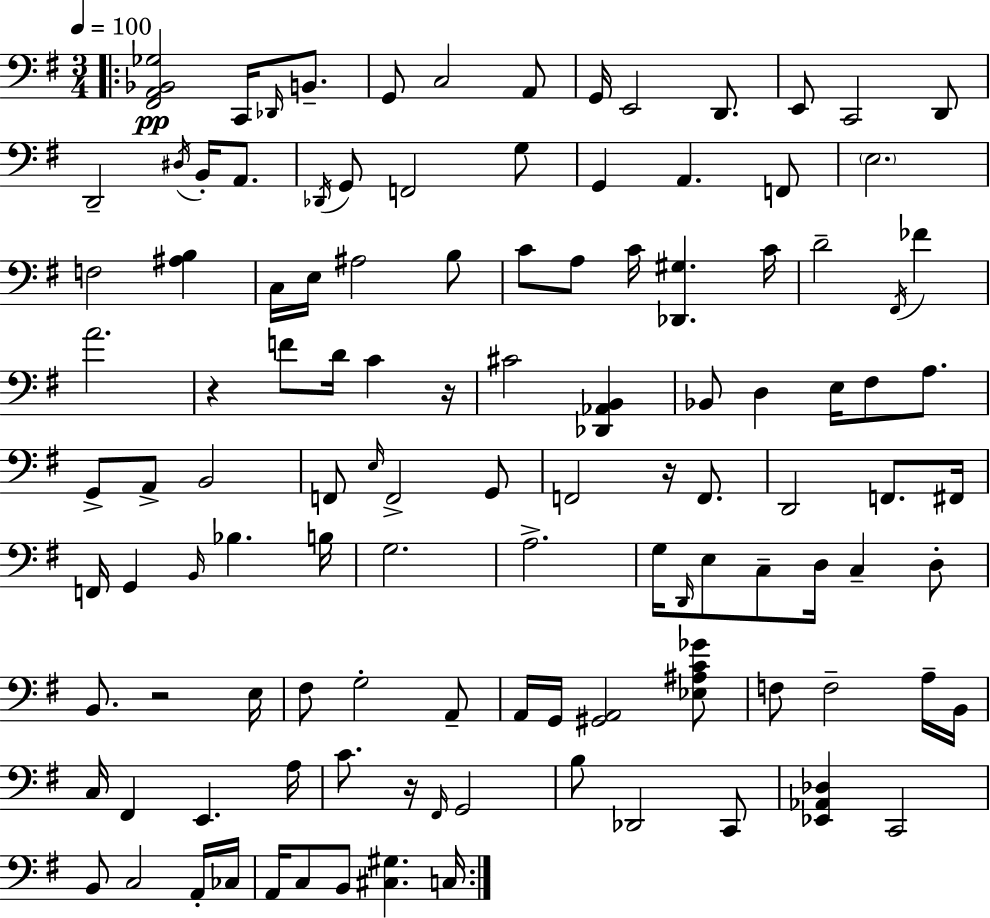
[F#2,A2,Bb2,Gb3]/h C2/s {Db2/s} B2/e. G2/e C3/h A2/e G2/s E2/h D2/e. E2/e C2/h D2/e D2/h {D#3/s} B2/s A2/e. {Db2/s} G2/e F2/h G3/e G2/q A2/q. F2/e E3/h. F3/h [A#3,B3]/q C3/s E3/s A#3/h B3/e C4/e A3/e C4/s [Db2,G#3]/q. C4/s D4/h {F#2/s} Fb4/q A4/h. R/q F4/e D4/s C4/q R/s C#4/h [Db2,Ab2,B2]/q Bb2/e D3/q E3/s F#3/e A3/e. G2/e A2/e B2/h F2/e {E3/s} F2/h G2/e F2/h R/s F2/e. D2/h F2/e. F#2/s F2/s G2/q {B2/s} Bb3/q. B3/s G3/h. A3/h. G3/s {D2/s} E3/e C3/e D3/s C3/q D3/e B2/e. R/h E3/s F#3/e G3/h A2/e A2/s G2/s [G#2,A2]/h [Eb3,A#3,C4,Gb4]/e F3/e F3/h A3/s B2/s C3/s F#2/q E2/q. A3/s C4/e. R/s {F#2/s} G2/h B3/e Db2/h C2/e [Eb2,Ab2,Db3]/q C2/h B2/e C3/h A2/s Cb3/s A2/s C3/e B2/e [C#3,G#3]/q. C3/s